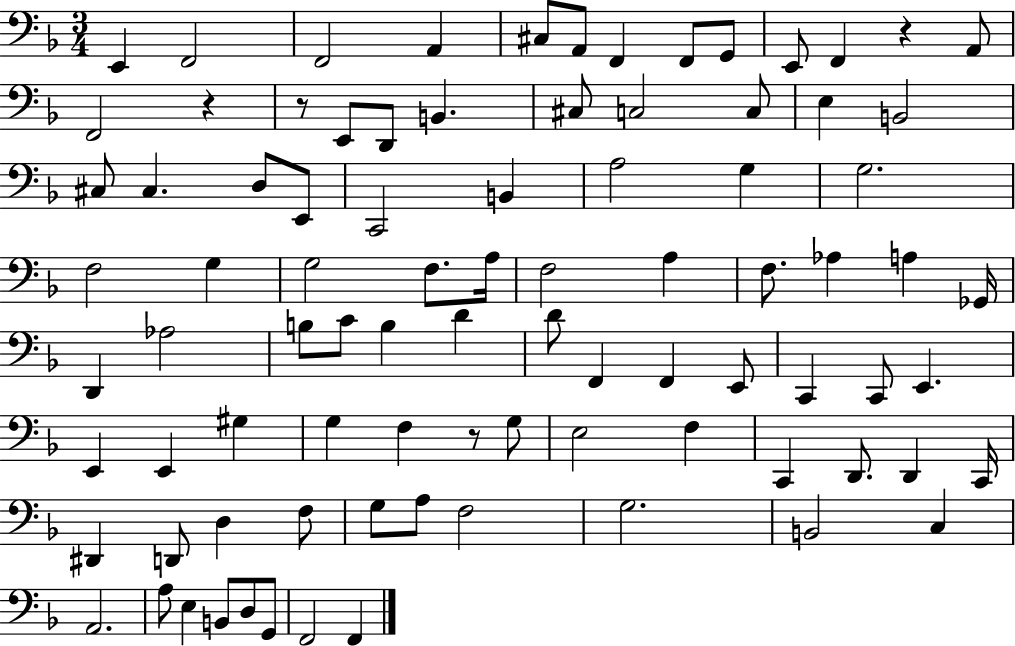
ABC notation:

X:1
T:
M:3/4
L:1/8
K:F clef=bass
E,,2 F,,4 | F,,4 A,,2 | ^C, A,, F,,2 F,, G,, | E,, F,,2 z2 A,, |
F,,4 z2 | z E,, D,, =B,,3 | ^C, =C,4 =C, | E,2 =B,,4 |
^C, ^C,3 D, E,, | C,,4 =B,,2 | A,4 G,2 | G,6 |
F,4 G,2 | G,4 F,3/2 A,/2 | F,4 A,2 | F,3/2 _A,2 =A,2 _G,,/2 |
D,,2 _A,4 | =B, C =B,2 D2 | D F,,2 F,,2 E,, | C,,2 C,, E,,3 |
E,,2 E,,2 ^G,2 | G,2 F,2 z G, | E,4 F,2 | C,,2 D,,3/2 D,,2 C,,/2 |
^D,,2 =D,, =D,2 F, | G, A, F,4 | G,6 | =B,,4 C,2 |
A,,6 | A, E,2 =B,, D, G,, | F,,4 F,,2 |]